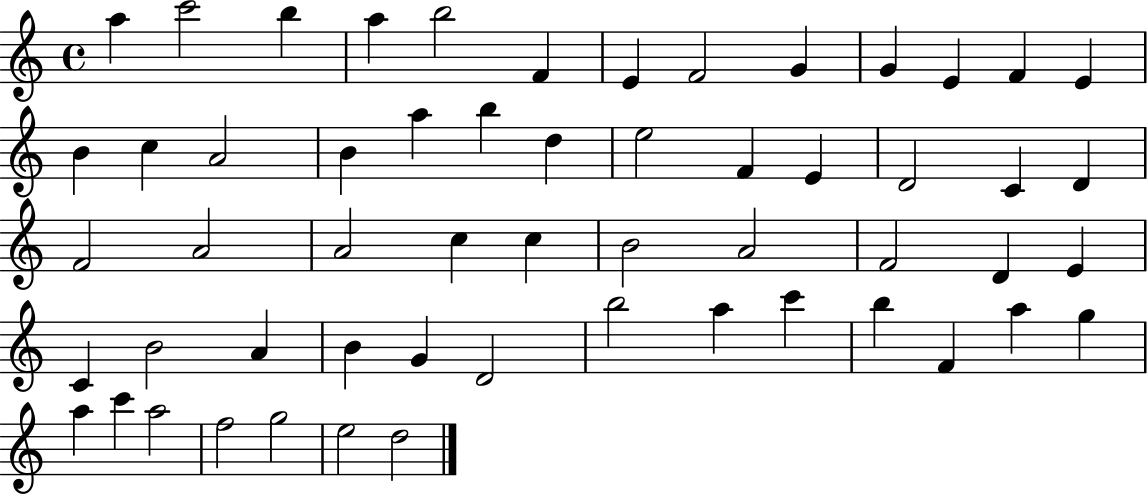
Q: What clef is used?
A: treble